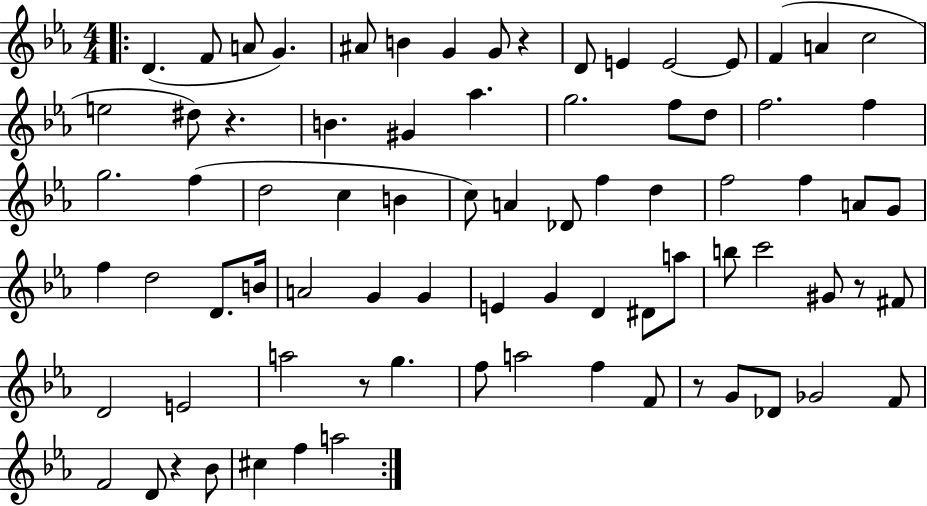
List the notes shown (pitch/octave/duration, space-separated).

D4/q. F4/e A4/e G4/q. A#4/e B4/q G4/q G4/e R/q D4/e E4/q E4/h E4/e F4/q A4/q C5/h E5/h D#5/e R/q. B4/q. G#4/q Ab5/q. G5/h. F5/e D5/e F5/h. F5/q G5/h. F5/q D5/h C5/q B4/q C5/e A4/q Db4/e F5/q D5/q F5/h F5/q A4/e G4/e F5/q D5/h D4/e. B4/s A4/h G4/q G4/q E4/q G4/q D4/q D#4/e A5/e B5/e C6/h G#4/e R/e F#4/e D4/h E4/h A5/h R/e G5/q. F5/e A5/h F5/q F4/e R/e G4/e Db4/e Gb4/h F4/e F4/h D4/e R/q Bb4/e C#5/q F5/q A5/h